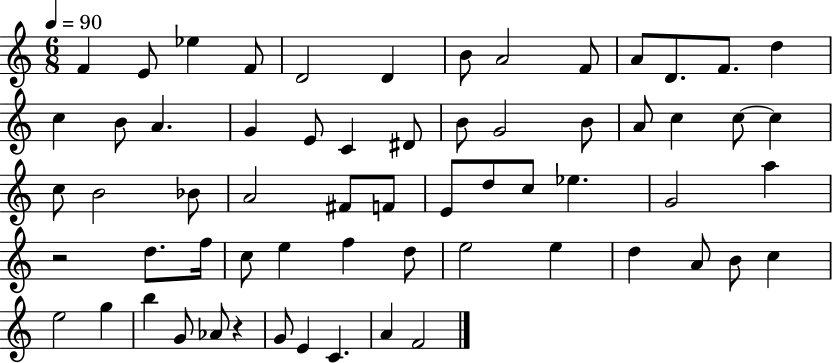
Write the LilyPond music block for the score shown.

{
  \clef treble
  \numericTimeSignature
  \time 6/8
  \key c \major
  \tempo 4 = 90
  f'4 e'8 ees''4 f'8 | d'2 d'4 | b'8 a'2 f'8 | a'8 d'8. f'8. d''4 | \break c''4 b'8 a'4. | g'4 e'8 c'4 dis'8 | b'8 g'2 b'8 | a'8 c''4 c''8~ c''4 | \break c''8 b'2 bes'8 | a'2 fis'8 f'8 | e'8 d''8 c''8 ees''4. | g'2 a''4 | \break r2 d''8. f''16 | c''8 e''4 f''4 d''8 | e''2 e''4 | d''4 a'8 b'8 c''4 | \break e''2 g''4 | b''4 g'8 aes'8 r4 | g'8 e'4 c'4. | a'4 f'2 | \break \bar "|."
}